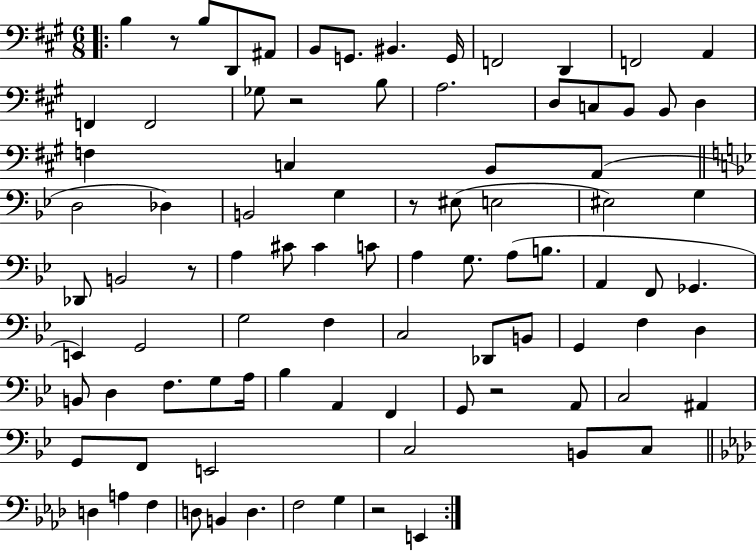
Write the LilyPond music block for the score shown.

{
  \clef bass
  \numericTimeSignature
  \time 6/8
  \key a \major
  \repeat volta 2 { \bar ".|:" b4 r8 b8 d,8 ais,8 | b,8 g,8. bis,4. g,16 | f,2 d,4 | f,2 a,4 | \break f,4 f,2 | ges8 r2 b8 | a2. | d8 c8 b,8 b,8 d4 | \break f4 c4 b,8 a,8( | \bar "||" \break \key g \minor d2 des4) | b,2 g4 | r8 eis8( e2 | eis2) g4 | \break des,8 b,2 r8 | a4 cis'8 cis'4 c'8 | a4 g8. a8( b8. | a,4 f,8 ges,4. | \break e,4) g,2 | g2 f4 | c2 des,8 b,8 | g,4 f4 d4 | \break b,8 d4 f8. g8 a16 | bes4 a,4 f,4 | g,8 r2 a,8 | c2 ais,4 | \break g,8 f,8 e,2 | c2 b,8 c8 | \bar "||" \break \key f \minor d4 a4 f4 | d8 b,4 d4. | f2 g4 | r2 e,4 | \break }
}